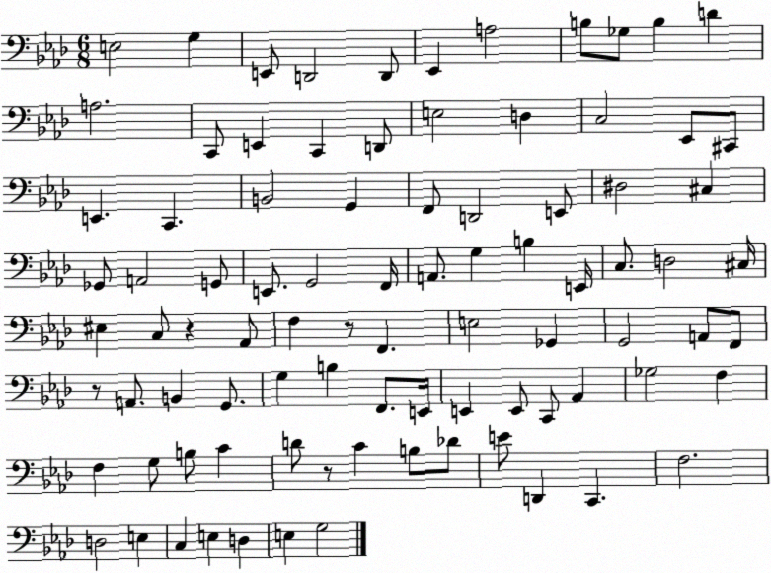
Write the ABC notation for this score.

X:1
T:
M:6/8
L:1/8
K:Ab clef=bass
=E,4 G,2 | =E,, =D,,4 =D,, | E,,2 =A,4 | =B, _G, =B,2 =D2 |
=A,6 | C,, =E,,2 C,,2 =D,, | =E,4 =D,2 | C,4 E,, ^C,, |
=E,,3 C,,3 | =B,,4 G,,2 | F,, =D,,4 =E,, | ^D,4 ^C,2 |
_G,, =A,,4 =G,, | =E,,3/2 G,,4 F,,/2 | =A,,3/2 G,2 =B,2 =E,,/2 | C,3/2 =D,4 ^C,/2 |
^E,2 C, z2 A,, | F,2 z F,,3 | =E,4 _G,,2 | G,,4 =A,, F,, |
z =A,,3/2 =B,,2 G,,3/2 | G,2 =B,2 F,,3/2 =E,,/2 | =E,,2 =E,, C,, A,,2 | _G,4 F,2 |
F,2 G, =B, C2 | =D z C2 =B, _D | =E =D,,2 C,,3 | F,6 |
=D,4 =E,2 | C,2 =E,2 =D,2 | =E,2 G,4 |]